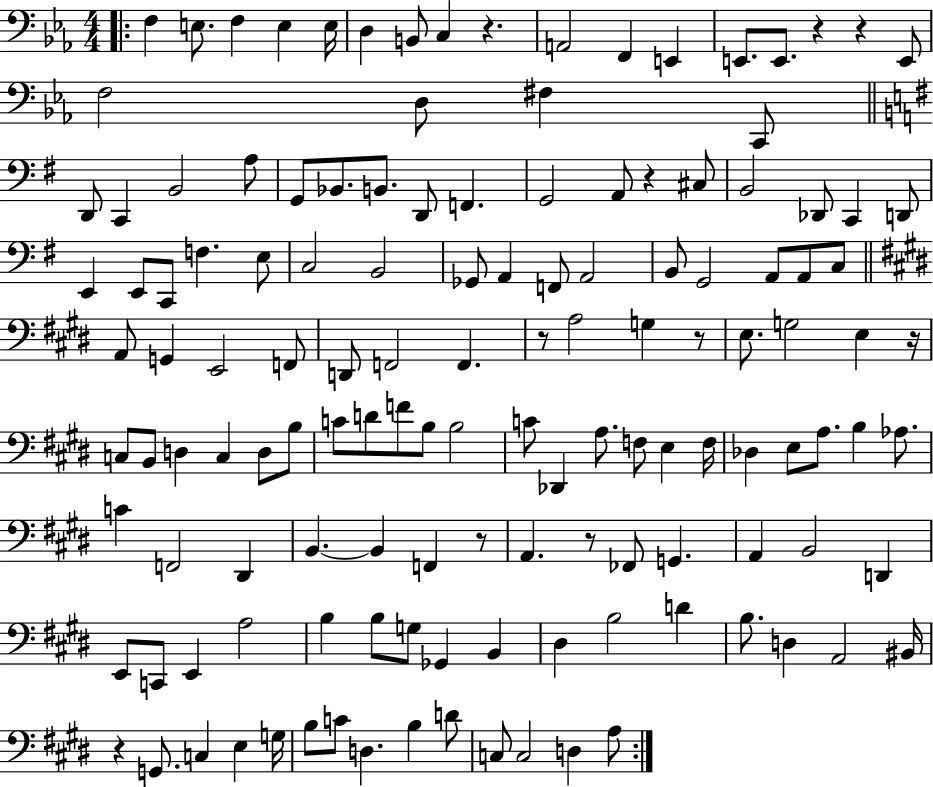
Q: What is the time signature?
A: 4/4